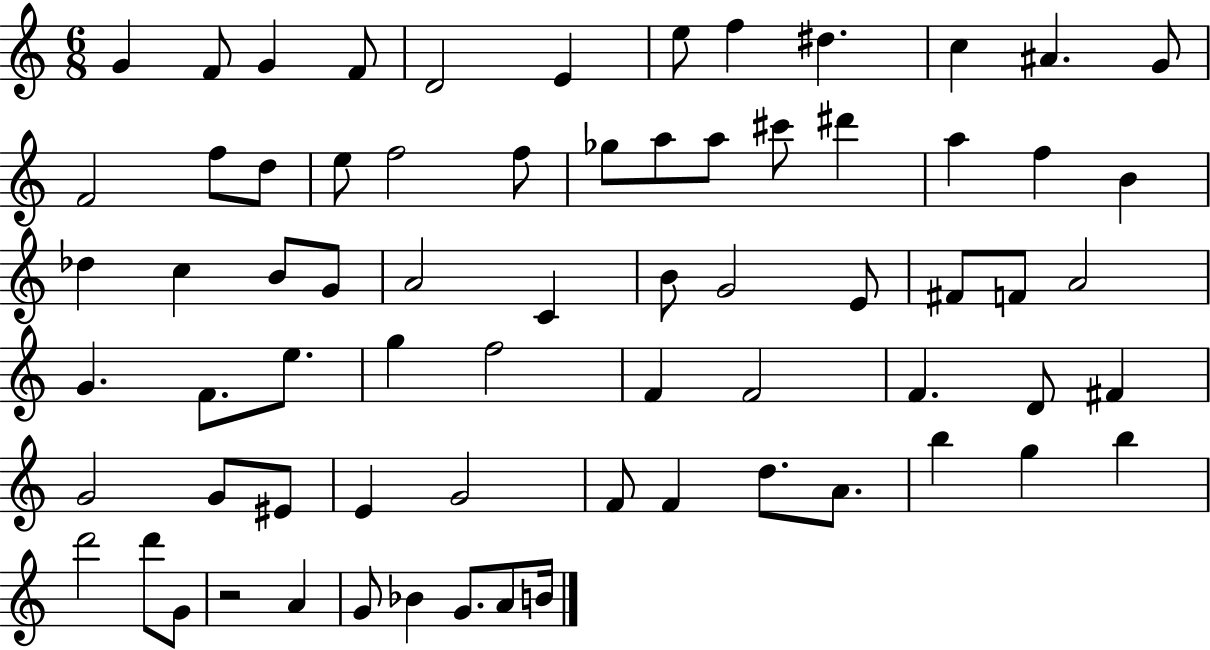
G4/q F4/e G4/q F4/e D4/h E4/q E5/e F5/q D#5/q. C5/q A#4/q. G4/e F4/h F5/e D5/e E5/e F5/h F5/e Gb5/e A5/e A5/e C#6/e D#6/q A5/q F5/q B4/q Db5/q C5/q B4/e G4/e A4/h C4/q B4/e G4/h E4/e F#4/e F4/e A4/h G4/q. F4/e. E5/e. G5/q F5/h F4/q F4/h F4/q. D4/e F#4/q G4/h G4/e E#4/e E4/q G4/h F4/e F4/q D5/e. A4/e. B5/q G5/q B5/q D6/h D6/e G4/e R/h A4/q G4/e Bb4/q G4/e. A4/e B4/s